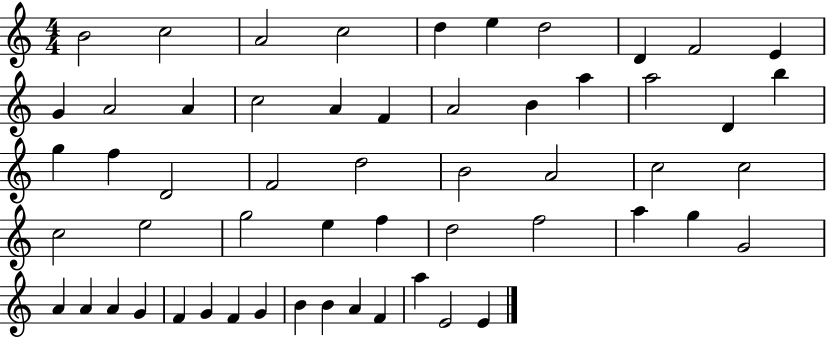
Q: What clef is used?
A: treble